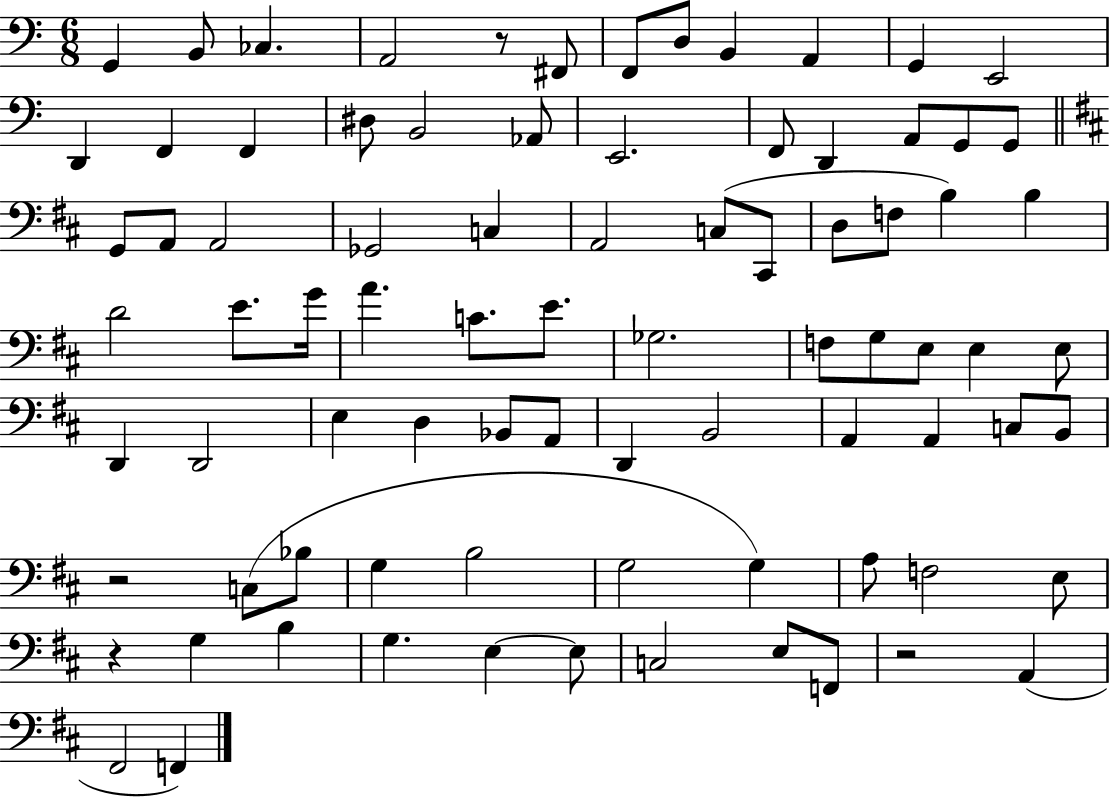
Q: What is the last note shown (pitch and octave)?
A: F2